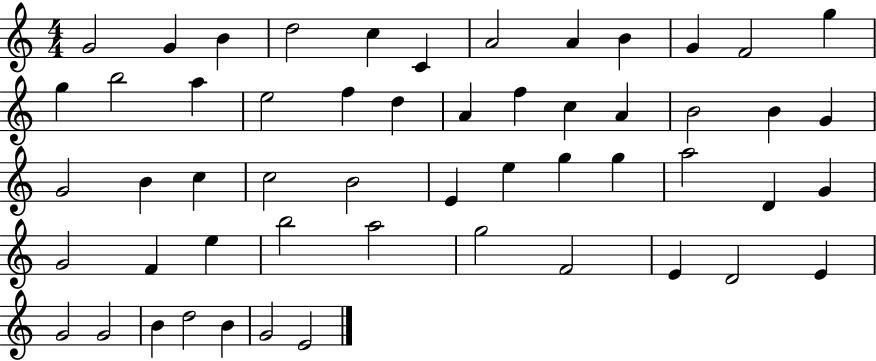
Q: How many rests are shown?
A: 0